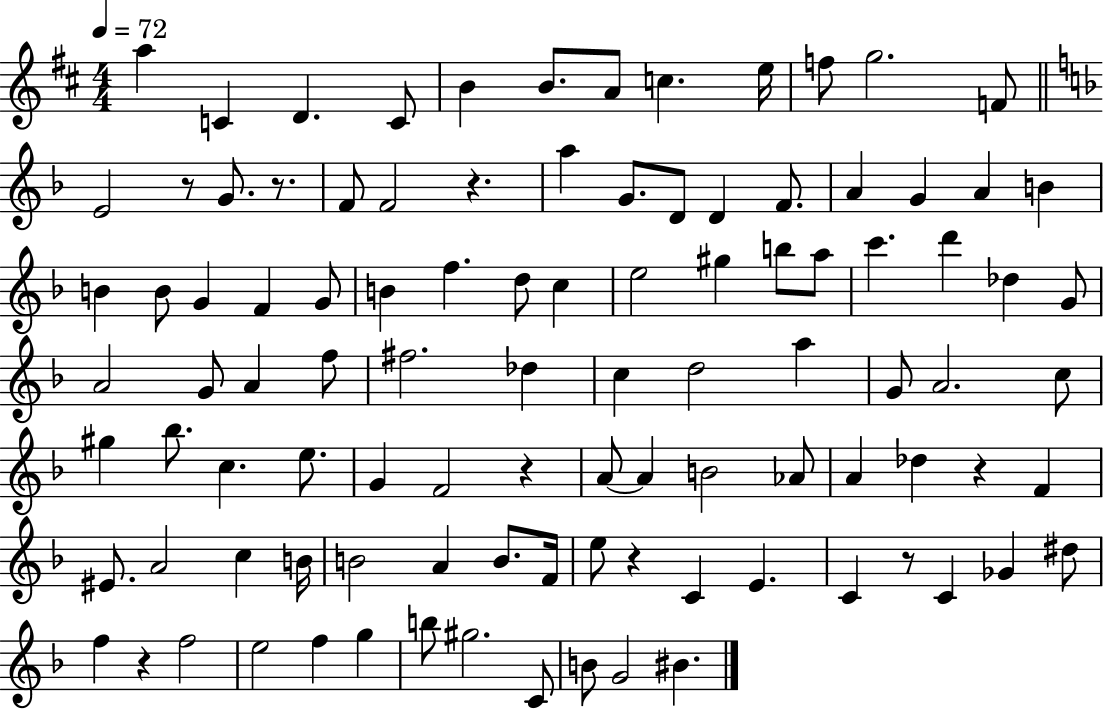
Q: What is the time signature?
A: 4/4